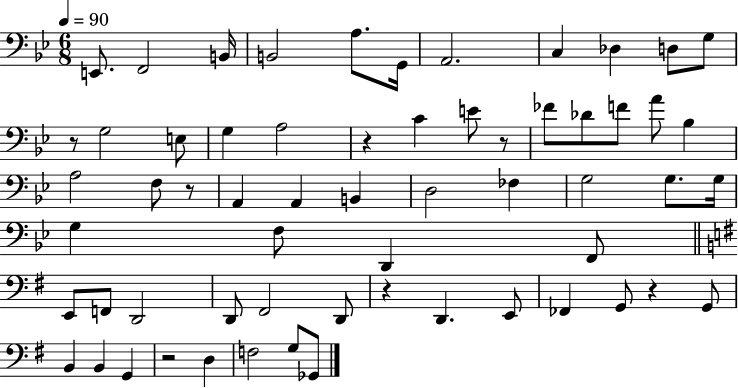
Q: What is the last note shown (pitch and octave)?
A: Gb2